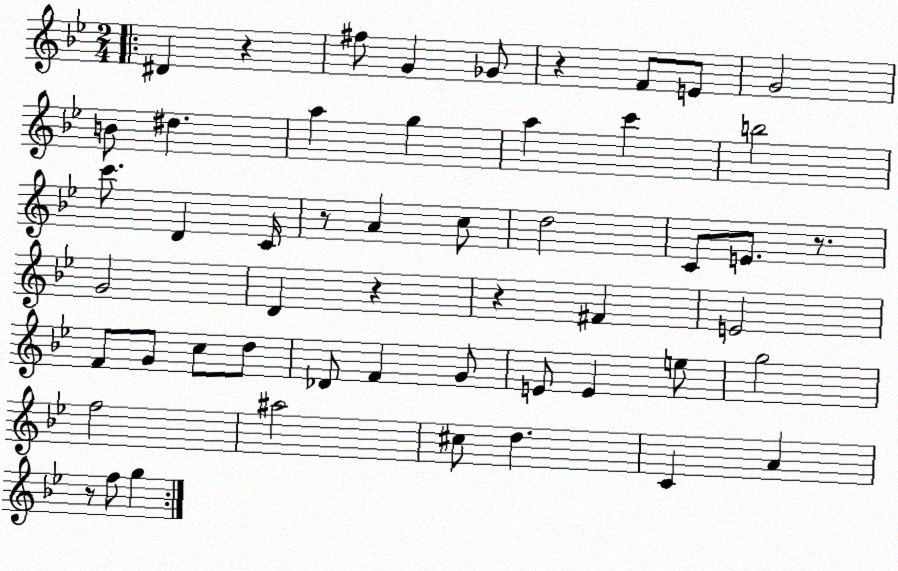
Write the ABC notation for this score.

X:1
T:
M:2/4
L:1/8
K:Bb
|: ^D2 z2 | ^f G2 _G | z2 F =E | G4 |
=B ^d3 | a2 g2 | a2 c'2 | =b4 |
c'3/2 D2 C/2 | z A2 c | d4 | C =E3/2 z3/2 |
G4 | D2 z2 | z2 ^F2 | =E4 |
F G c d | _D F2 G | =E =E2 =e | g4 |
f4 | ^a4 | ^c d3 | C2 A2 |
z f g2 :|